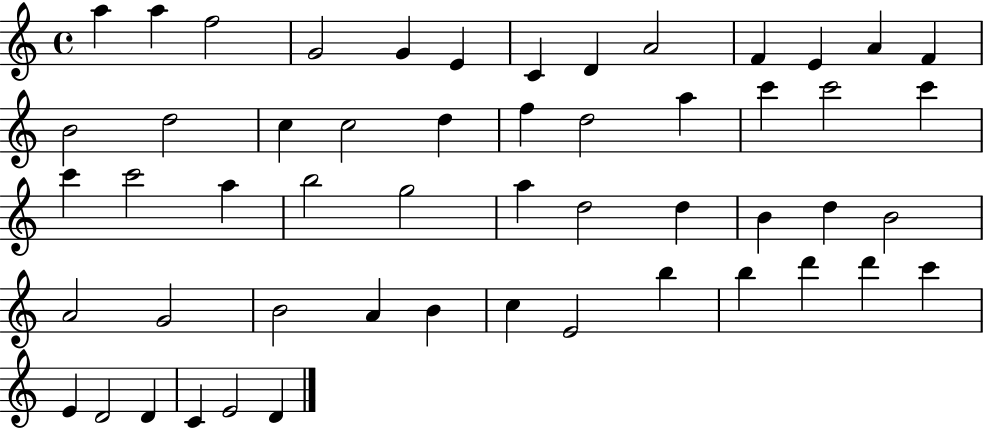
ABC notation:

X:1
T:
M:C
L:1/8
K:C
a2 a2 f4 | G4 G2 E2 | C2 D2 A4 | F2 E2 A2 F2 |
B4 d4 | c2 c4 d2 | f2 d4 a2 | c'2 c'4 c'2 |
c'2 c'4 a2 | b4 g4 | a2 d4 d2 | B2 d2 B4 |
A4 G4 | B4 A2 B2 | c2 E4 b2 | b2 d'2 d'2 c'2 |
E2 D4 D2 | C2 E4 D2 |]